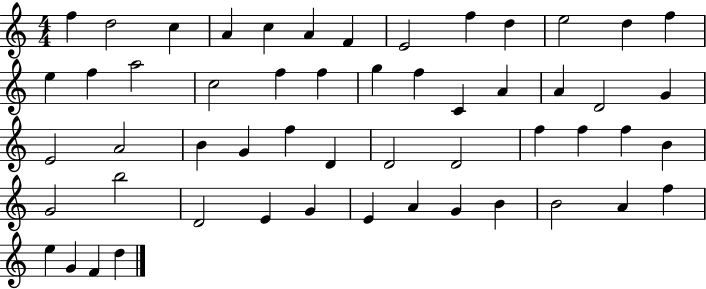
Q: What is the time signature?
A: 4/4